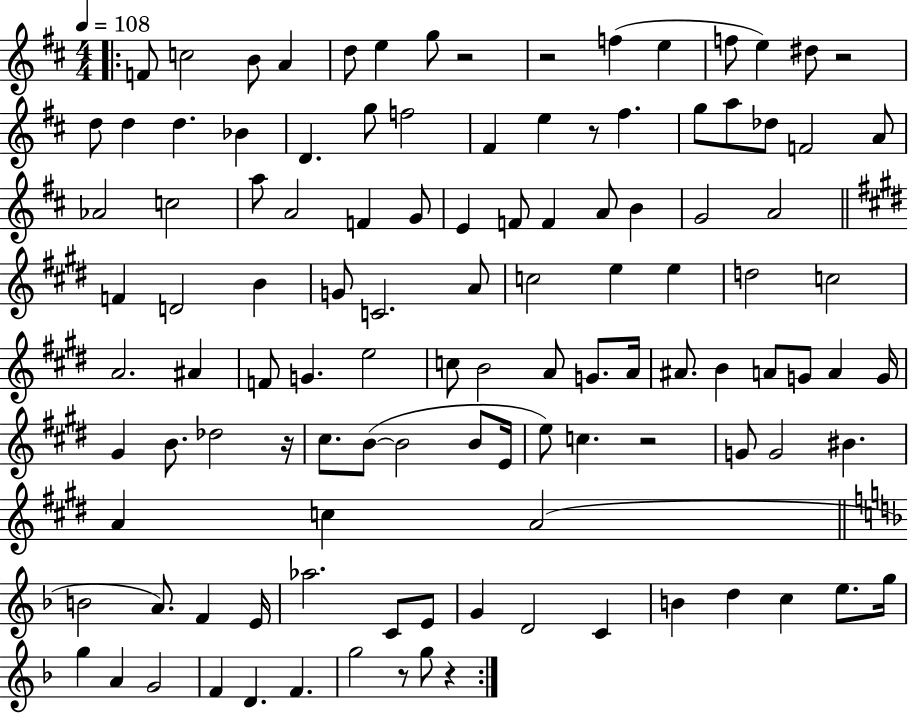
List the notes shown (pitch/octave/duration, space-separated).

F4/e C5/h B4/e A4/q D5/e E5/q G5/e R/h R/h F5/q E5/q F5/e E5/q D#5/e R/h D5/e D5/q D5/q. Bb4/q D4/q. G5/e F5/h F#4/q E5/q R/e F#5/q. G5/e A5/e Db5/e F4/h A4/e Ab4/h C5/h A5/e A4/h F4/q G4/e E4/q F4/e F4/q A4/e B4/q G4/h A4/h F4/q D4/h B4/q G4/e C4/h. A4/e C5/h E5/q E5/q D5/h C5/h A4/h. A#4/q F4/e G4/q. E5/h C5/e B4/h A4/e G4/e. A4/s A#4/e. B4/q A4/e G4/e A4/q G4/s G#4/q B4/e. Db5/h R/s C#5/e. B4/e B4/h B4/e E4/s E5/e C5/q. R/h G4/e G4/h B#4/q. A4/q C5/q A4/h B4/h A4/e. F4/q E4/s Ab5/h. C4/e E4/e G4/q D4/h C4/q B4/q D5/q C5/q E5/e. G5/s G5/q A4/q G4/h F4/q D4/q. F4/q. G5/h R/e G5/e R/q